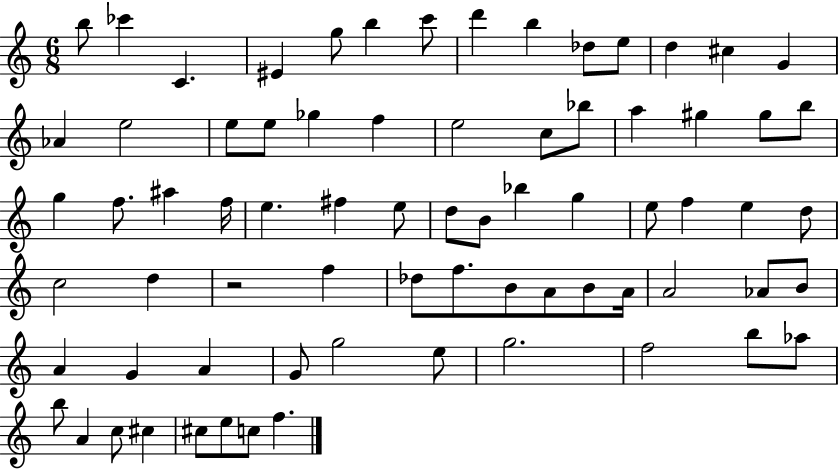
X:1
T:
M:6/8
L:1/8
K:C
b _c'2 =C3 | ^E2 g b2 c' | d'2 b2 _d e | d2 ^c2 G2 |
_A2 e4 | e e _g2 f2 | e4 c _b | a2 ^g2 ^g b |
g2 f3/2 ^a2 f/2 | e3 ^f2 e | d B _b2 g2 | e f2 e2 d |
c4 d2 | z4 f2 | _d f3/2 B A B A/2 | A4 _A B |
A2 G2 A2 | G g4 e | g6 | f4 b _a |
b A2 c ^c2 | ^c e =c f3 |]